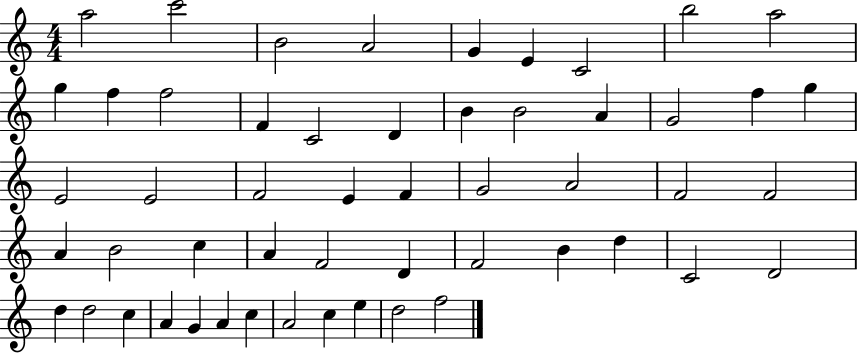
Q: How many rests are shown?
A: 0